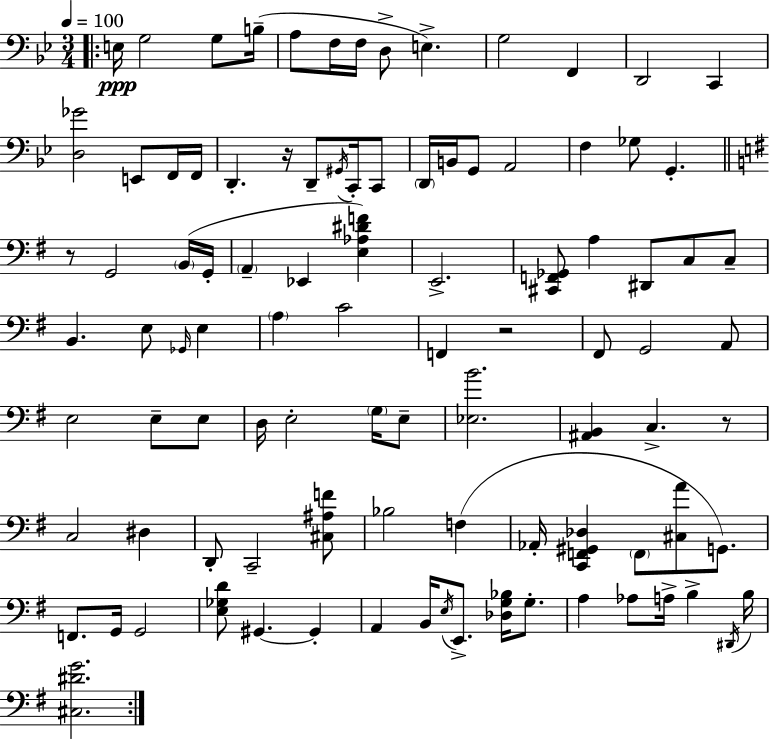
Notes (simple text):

E3/s G3/h G3/e B3/s A3/e F3/s F3/s D3/e E3/q. G3/h F2/q D2/h C2/q [D3,Gb4]/h E2/e F2/s F2/s D2/q. R/s D2/e {G#2/s} C2/s C2/e D2/s B2/s G2/e A2/h F3/q Gb3/e G2/q. R/e G2/h B2/s G2/s A2/q Eb2/q [E3,Ab3,D#4,F4]/q E2/h. [C#2,F2,Gb2]/e A3/q D#2/e C3/e C3/e B2/q. E3/e {Gb2/s} E3/q A3/q C4/h F2/q R/h F#2/e G2/h A2/e E3/h E3/e E3/e D3/s E3/h G3/s E3/e [Eb3,B4]/h. [A#2,B2]/q C3/q. R/e C3/h D#3/q D2/e C2/h [C#3,A#3,F4]/e Bb3/h F3/q Ab2/s [C2,F2,G#2,Db3]/q F2/e [C#3,A4]/e G2/e. F2/e. G2/s G2/h [E3,Gb3,D4]/e G#2/q. G#2/q A2/q B2/s {E3/s} E2/e. [Db3,G3,Bb3]/s G3/e. A3/q Ab3/e A3/s B3/q {D#2/s} B3/s [C#3,D#4,G4]/h.